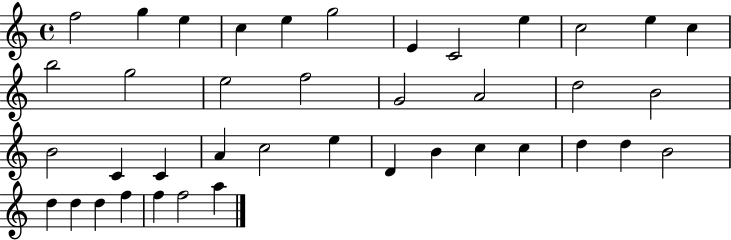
X:1
T:
M:C
L:1/8
K:C
f4 g2 e2 | c2 e2 g4 | E2 C4 e2 | c4 e2 c2 |
b4 g4 | e4 f4 | G4 A4 | d4 B4 |
B4 C2 C2 | A2 c4 e2 | D2 B2 c2 c2 | d2 d2 B4 |
d2 d2 d2 f2 | f2 f4 a2 |]